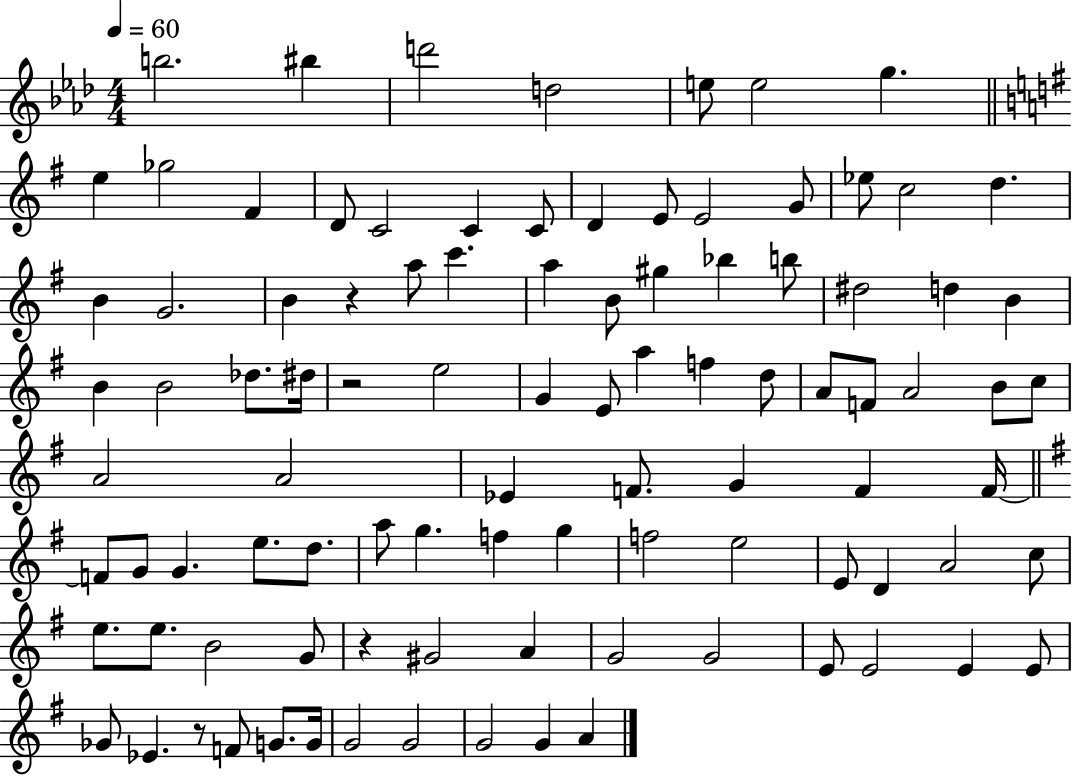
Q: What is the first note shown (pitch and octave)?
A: B5